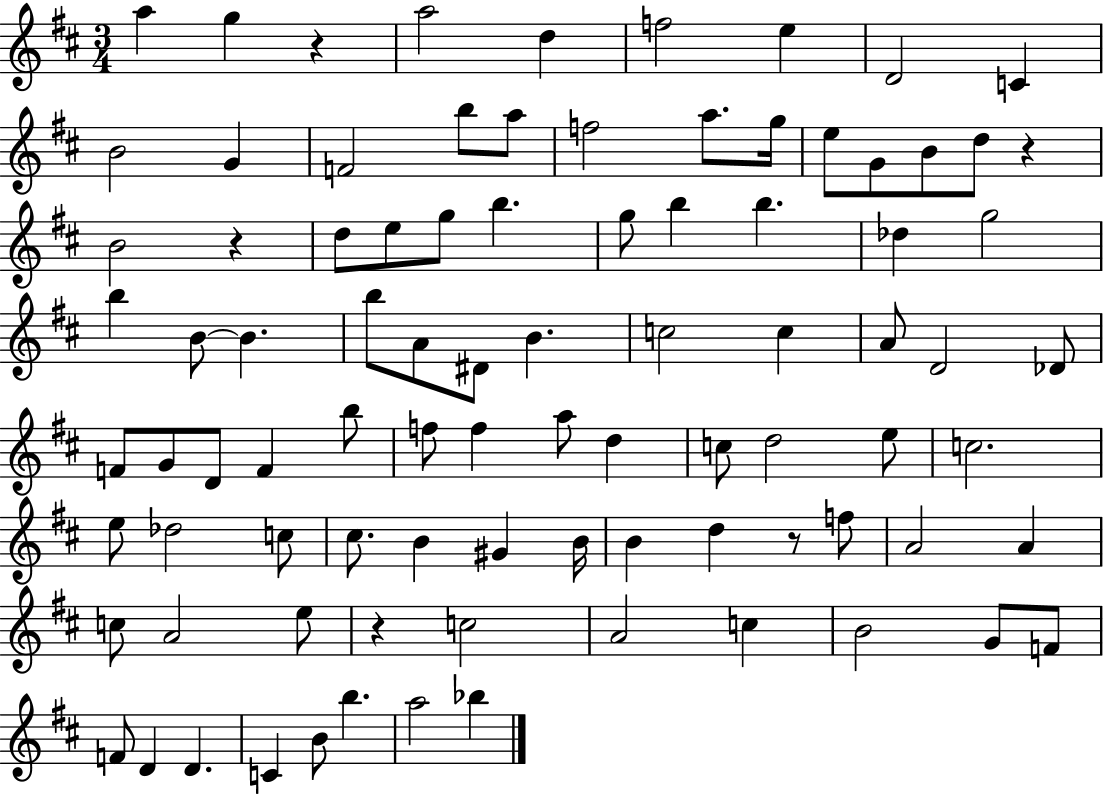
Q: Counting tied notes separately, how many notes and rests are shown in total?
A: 89